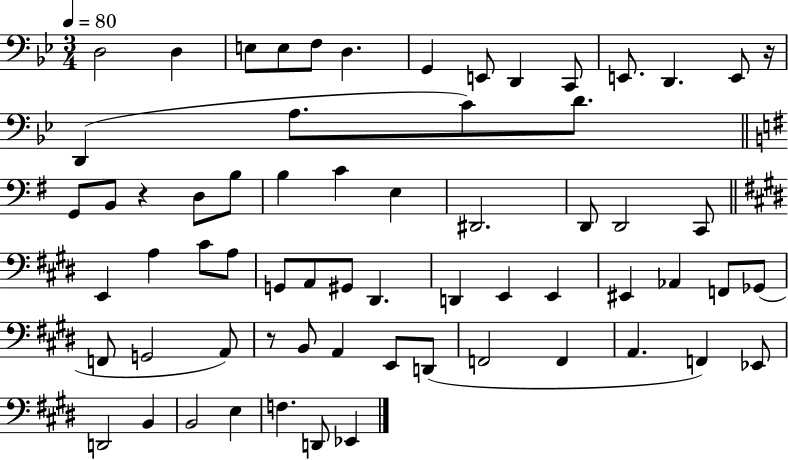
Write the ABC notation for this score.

X:1
T:
M:3/4
L:1/8
Q:1/4=80
K:Bb clef=bass
D,4 D,2 | =E, =E, F, D,3 | G,,2 =E,, D,,2 C,, | =E,,3/2 D,,3 =E,, z/2 |
(D,,2 A,3/2 C) D3/2 ||
K:Em clef=bass
G,, B,, z2 D, B, | B,2 C2 E,2 | ^D,,6 | D,, D,,4 C,, ||
K:E clef=bass
E,,2 A,2 C A, | =G,, A,, ^G,, D,,3 | =D,,2 E,,2 E,,2 | ^E,,2 _A,,2 =F,, (_G,, |
=F,, =G,,4 A,,) | z B,, A,,2 E,, (=D,, | =F,,4 =F,,2 | A,,3 =F,,2) _E,, |
=D,,4 B,,2 | B,,4 E,2 | =F,3 =D,, _E,,2 |]